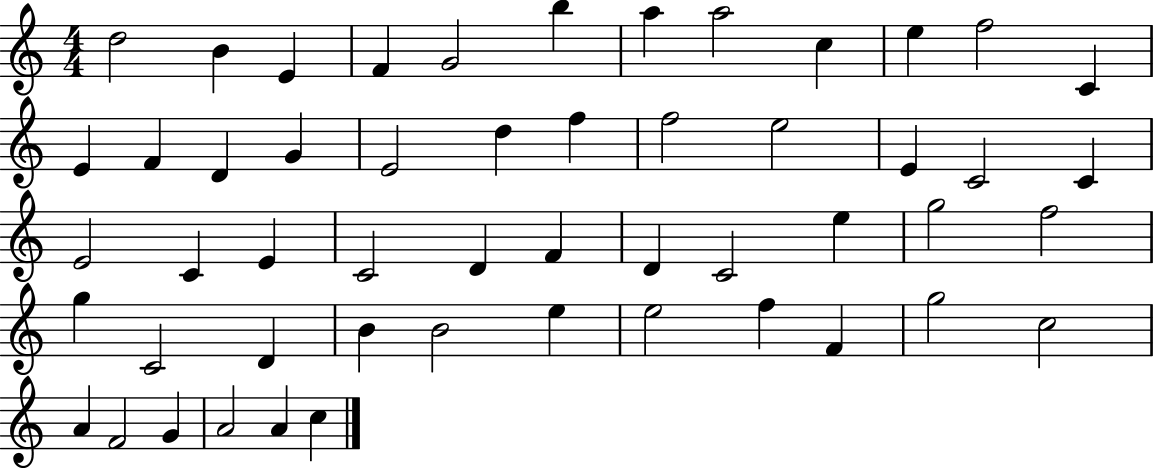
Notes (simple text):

D5/h B4/q E4/q F4/q G4/h B5/q A5/q A5/h C5/q E5/q F5/h C4/q E4/q F4/q D4/q G4/q E4/h D5/q F5/q F5/h E5/h E4/q C4/h C4/q E4/h C4/q E4/q C4/h D4/q F4/q D4/q C4/h E5/q G5/h F5/h G5/q C4/h D4/q B4/q B4/h E5/q E5/h F5/q F4/q G5/h C5/h A4/q F4/h G4/q A4/h A4/q C5/q